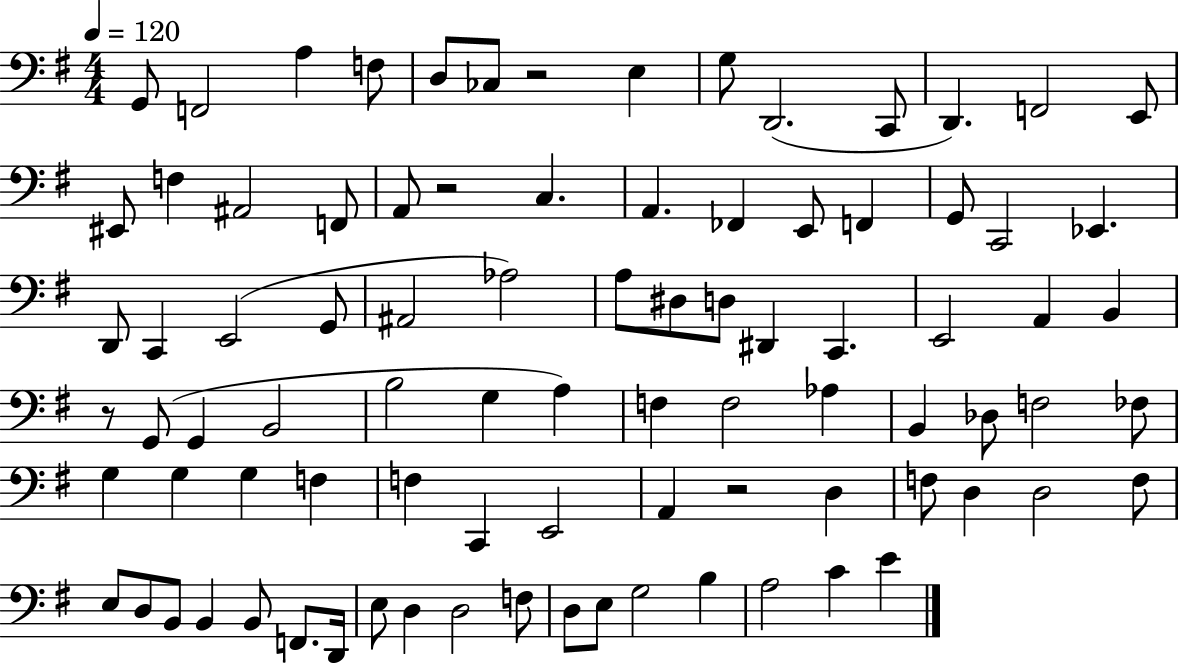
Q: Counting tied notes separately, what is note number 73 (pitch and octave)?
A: D2